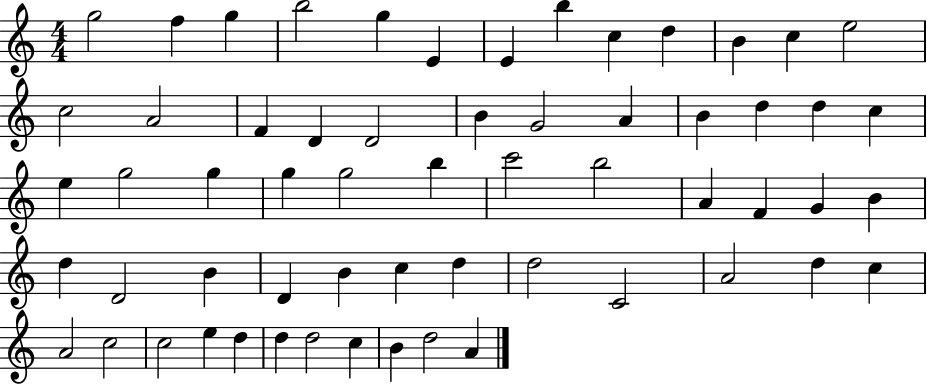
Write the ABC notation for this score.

X:1
T:
M:4/4
L:1/8
K:C
g4 f2 g2 | b4 g2 E2 | E2 b2 c2 d2 | B2 c2 e4 |
c4 A4 | F2 D2 D4 | B2 G4 A2 | B2 d2 d2 c2 |
e2 g4 g2 | g2 g4 b2 | c'4 b4 | A2 F2 G2 B2 |
d2 D4 B2 | D2 B2 c2 d2 | d4 C4 | A4 d2 c2 |
A4 c4 | c4 e2 d2 | d2 d4 c2 | B2 d4 A2 |]